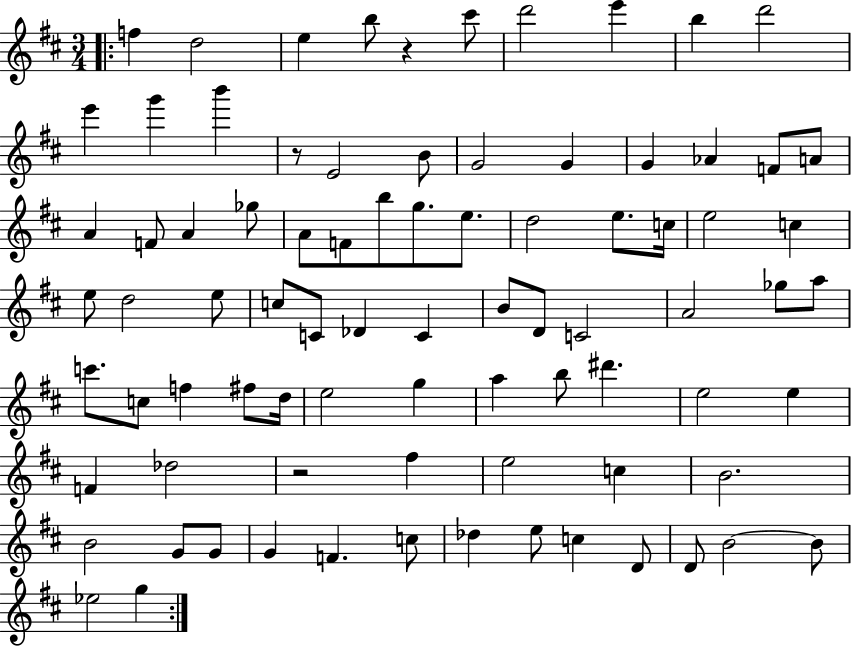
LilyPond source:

{
  \clef treble
  \numericTimeSignature
  \time 3/4
  \key d \major
  \repeat volta 2 { \bar ".|:" f''4 d''2 | e''4 b''8 r4 cis'''8 | d'''2 e'''4 | b''4 d'''2 | \break e'''4 g'''4 b'''4 | r8 e'2 b'8 | g'2 g'4 | g'4 aes'4 f'8 a'8 | \break a'4 f'8 a'4 ges''8 | a'8 f'8 b''8 g''8. e''8. | d''2 e''8. c''16 | e''2 c''4 | \break e''8 d''2 e''8 | c''8 c'8 des'4 c'4 | b'8 d'8 c'2 | a'2 ges''8 a''8 | \break c'''8. c''8 f''4 fis''8 d''16 | e''2 g''4 | a''4 b''8 dis'''4. | e''2 e''4 | \break f'4 des''2 | r2 fis''4 | e''2 c''4 | b'2. | \break b'2 g'8 g'8 | g'4 f'4. c''8 | des''4 e''8 c''4 d'8 | d'8 b'2~ b'8 | \break ees''2 g''4 | }
}